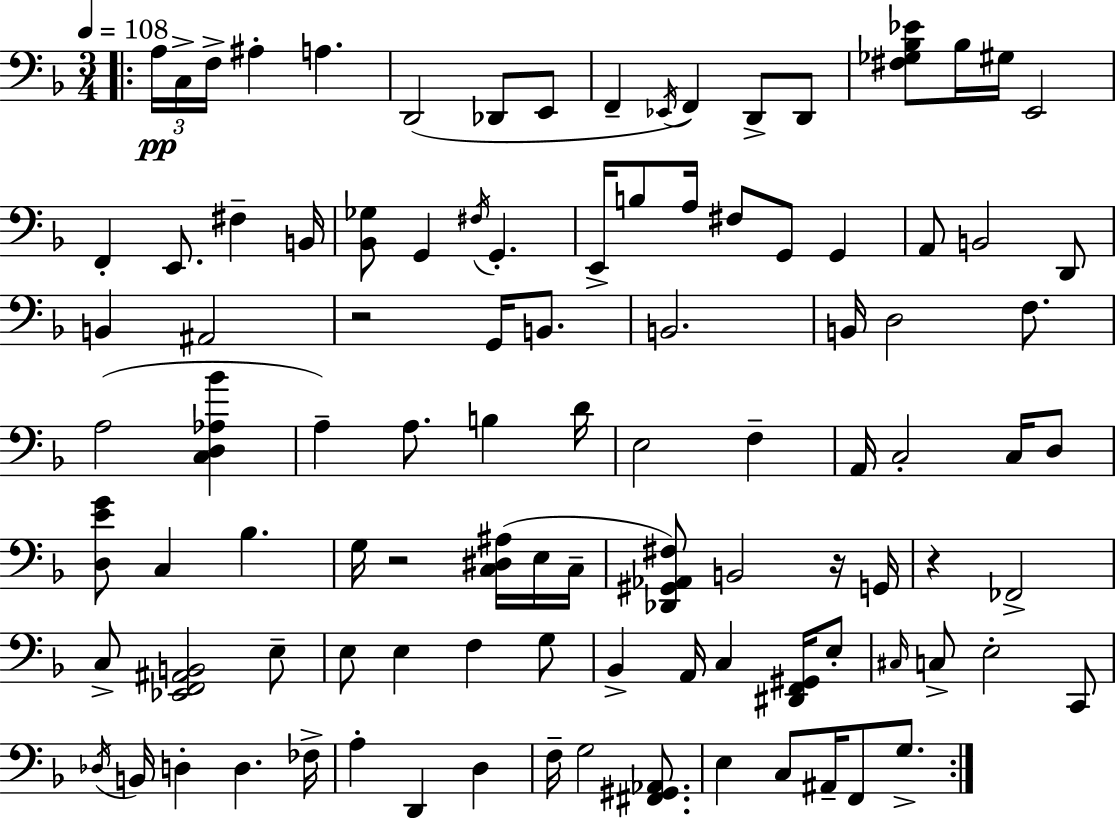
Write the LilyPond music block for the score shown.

{
  \clef bass
  \numericTimeSignature
  \time 3/4
  \key f \major
  \tempo 4 = 108
  \repeat volta 2 { \bar ".|:" \tuplet 3/2 { a16\pp c16-> f16-> } ais4-. a4. | d,2( des,8 e,8 | f,4-- \acciaccatura { ees,16 } f,4) d,8-> d,8 | <fis ges bes ees'>8 bes16 gis16 e,2 | \break f,4-. e,8. fis4-- b,16 | <bes, ges>8 g,4 \acciaccatura { fis16 } g,4.-. | e,16-> b8 a16 fis8 g,8 g,4 | a,8 b,2 d,8 | \break b,4 ais,2 | r2 g,16 b,8. | b,2. | b,16 d2 f8. | \break a2( <c d aes bes'>4 | a4--) a8. b4 d'16 | e2 f4-- | a,16 c2-. c16 d8 | \break <d e' g'>8 c4 bes4. | g16 r2 <c dis ais>16( e16 c16-- | <des, gis, aes, fis>8) b,2 r16 g,16 | r4 fes,2-> | \break c8-> <ees, f, ais, b,>2 e8-- | e8 e4 f4 g8 | bes,4-> a,16 c4 <dis, f, gis,>16 e8-. | \grace { cis16 } c8-> e2-. c,8 | \break \acciaccatura { des16 } b,16 d4-. d4. fes16-> | a4-. d,4 d4 | f16-- g2 <fis, gis, aes,>8. | e4 c8 ais,16-- f,8 g8.-> | \break }
}